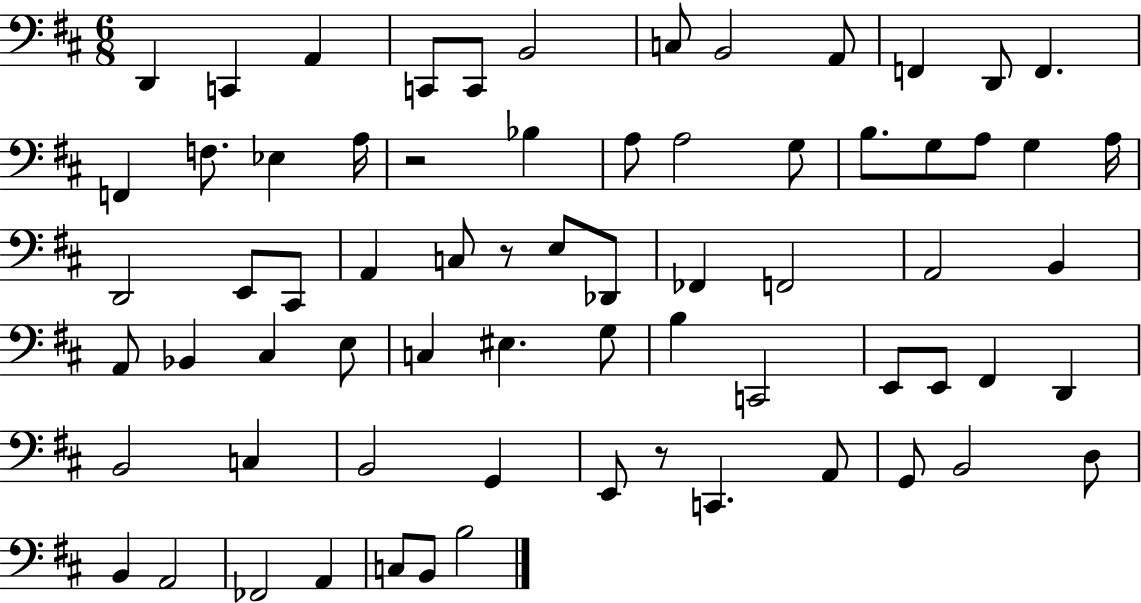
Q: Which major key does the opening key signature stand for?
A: D major